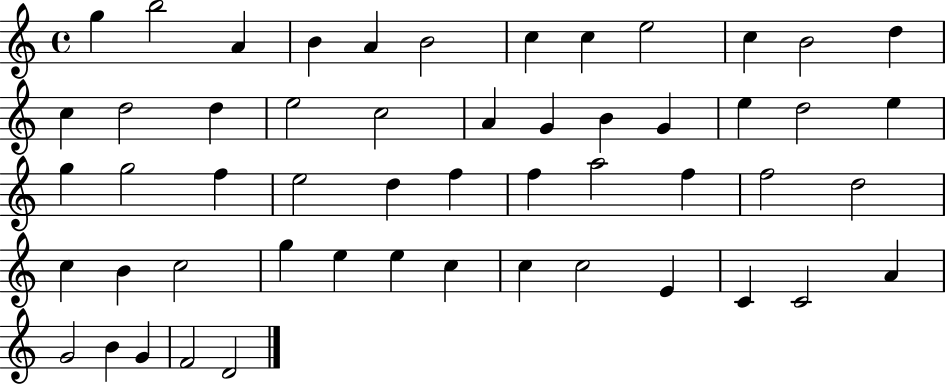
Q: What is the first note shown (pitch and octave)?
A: G5